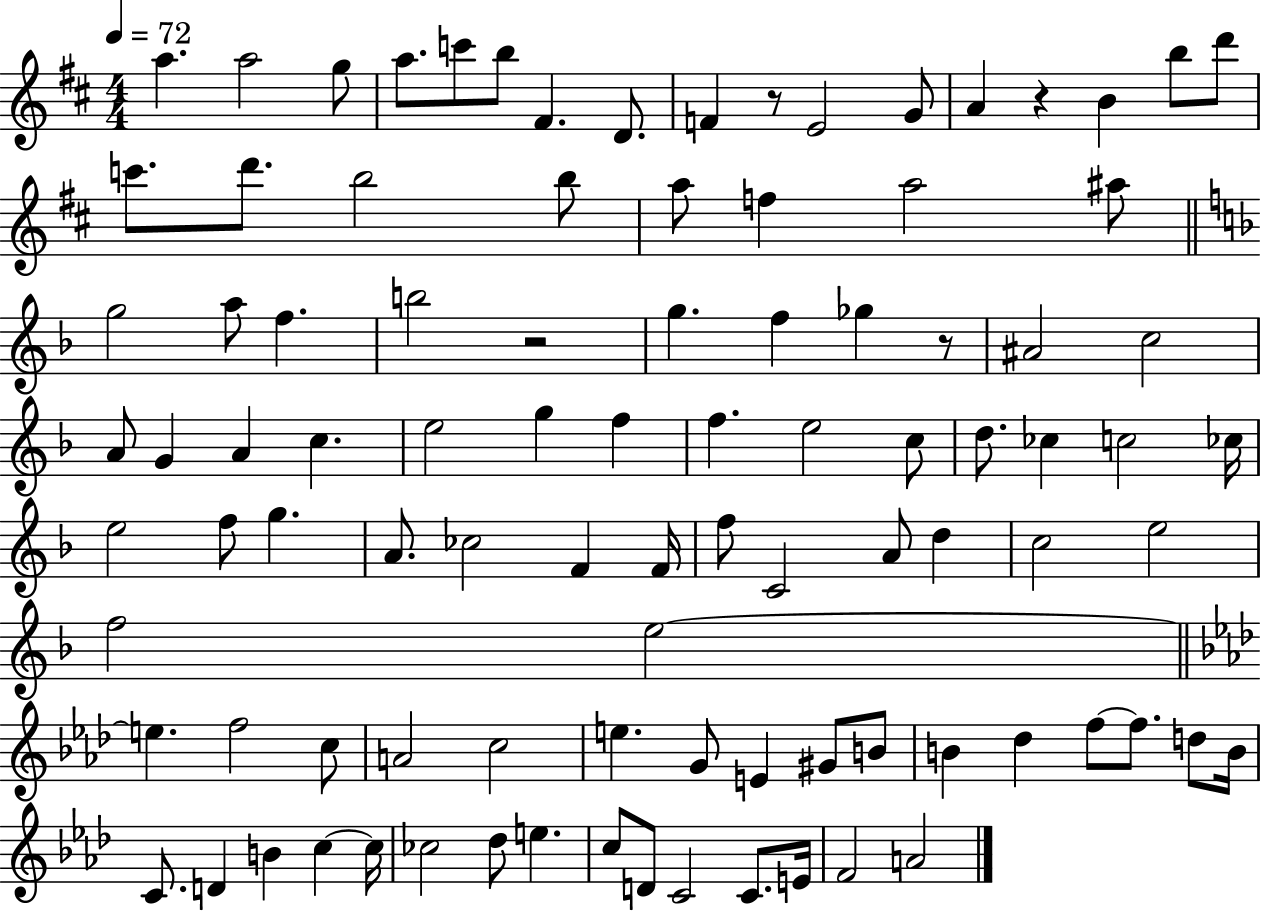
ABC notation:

X:1
T:
M:4/4
L:1/8
Q:1/4=72
K:D
a3 a4 g | a3/2 =c' b F3 D3/2 | =F2 z E4 G | A2 z2 B2 b d' |
=c'3/2 d'3/2 b4 b | a =f2 a4 ^a ||
K:F
g4 a f3 | =b4 z4 | g3 f2 _g2 z | ^A4 c4 |
A G2 A2 c3 | e4 g2 f2 | f3 e4 c | d3/2 _c2 =c4 _c/2 |
e4 f g3 | A3/2 _c4 F2 F/2 | f C4 A d2 | c4 e4 |
f4 e4- ||
K:Ab
=e3 f4 c | =A4 c4 | =e3 G =E2 ^G =B | =B2 d2 f- f3/2 =d =B/2 |
C3/2 =D2 =B2 c2- c/2 | _c4 d =e3 | c =D C4 C3/2 =E/2 | F4 =A4 |]